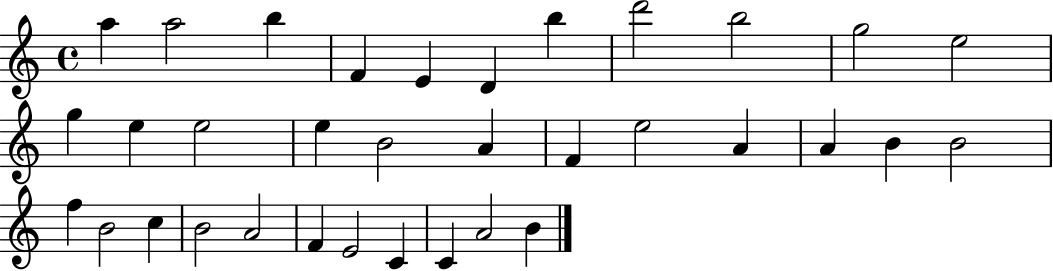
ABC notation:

X:1
T:
M:C
L:1/8
K:C
a2 a4 b2 | F2 E2 D2 b2 | d'4 b4 | g4 e4 |
g2 e2 e4 | e2 B4 A2 | F2 e4 A2 | A2 B2 B4 |
f2 B4 c2 | B4 A4 | F2 E4 C2 | C2 A4 B2 |]